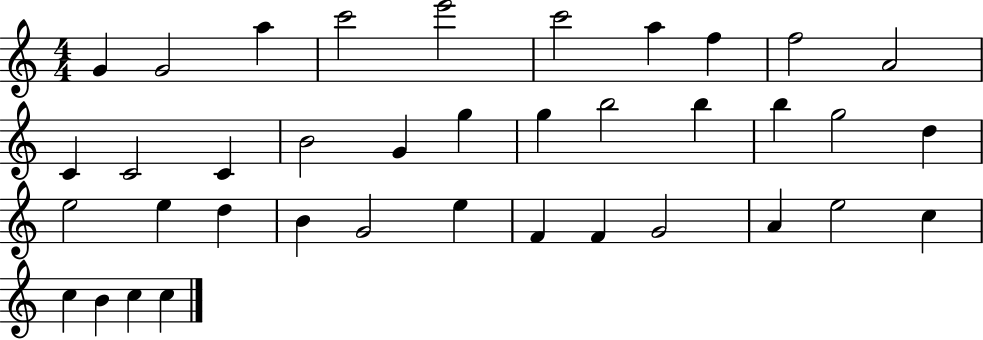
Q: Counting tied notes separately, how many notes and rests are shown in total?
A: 38